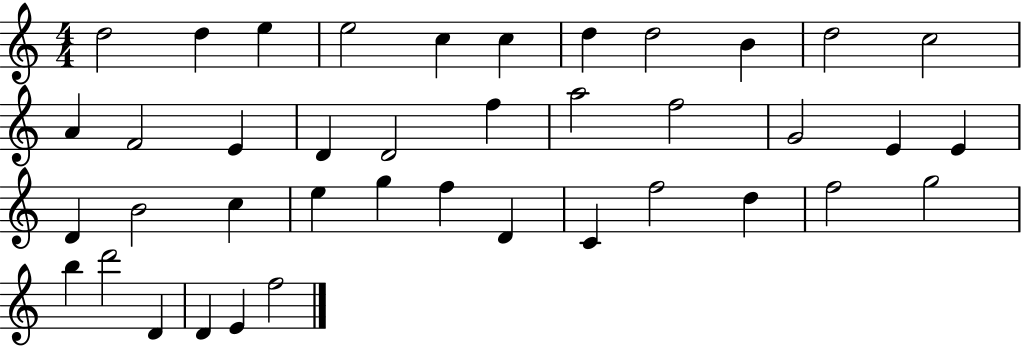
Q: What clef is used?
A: treble